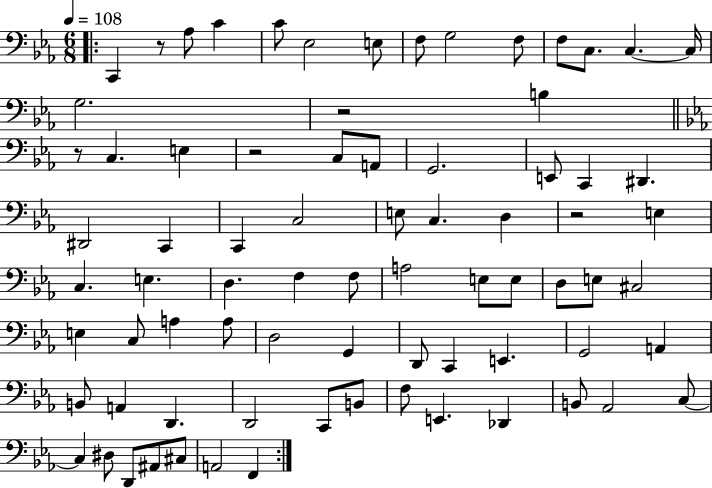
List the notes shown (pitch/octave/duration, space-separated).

C2/q R/e Ab3/e C4/q C4/e Eb3/h E3/e F3/e G3/h F3/e F3/e C3/e. C3/q. C3/s G3/h. R/h B3/q R/e C3/q. E3/q R/h C3/e A2/e G2/h. E2/e C2/q D#2/q. D#2/h C2/q C2/q C3/h E3/e C3/q. D3/q R/h E3/q C3/q. E3/q. D3/q. F3/q F3/e A3/h E3/e E3/e D3/e E3/e C#3/h E3/q C3/e A3/q A3/e D3/h G2/q D2/e C2/q E2/q. G2/h A2/q B2/e A2/q D2/q. D2/h C2/e B2/e F3/e E2/q. Db2/q B2/e Ab2/h C3/e C3/q D#3/e D2/e A#2/e C#3/e A2/h F2/q